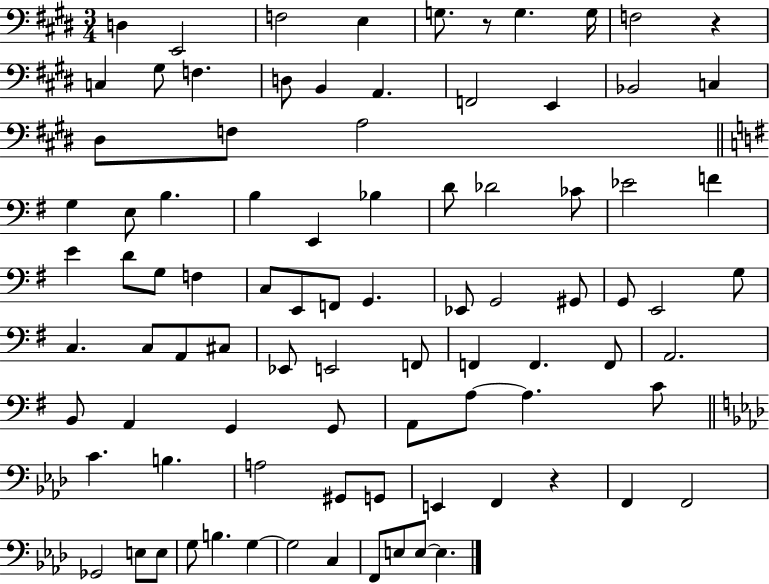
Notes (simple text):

D3/q E2/h F3/h E3/q G3/e. R/e G3/q. G3/s F3/h R/q C3/q G#3/e F3/q. D3/e B2/q A2/q. F2/h E2/q Bb2/h C3/q D#3/e F3/e A3/h G3/q E3/e B3/q. B3/q E2/q Bb3/q D4/e Db4/h Cb4/e Eb4/h F4/q E4/q D4/e G3/e F3/q C3/e E2/e F2/e G2/q. Eb2/e G2/h G#2/e G2/e E2/h G3/e C3/q. C3/e A2/e C#3/e Eb2/e E2/h F2/e F2/q F2/q. F2/e A2/h. B2/e A2/q G2/q G2/e A2/e A3/e A3/q. C4/e C4/q. B3/q. A3/h G#2/e G2/e E2/q F2/q R/q F2/q F2/h Gb2/h E3/e E3/e G3/e B3/q. G3/q G3/h C3/q F2/e E3/e E3/e E3/q.